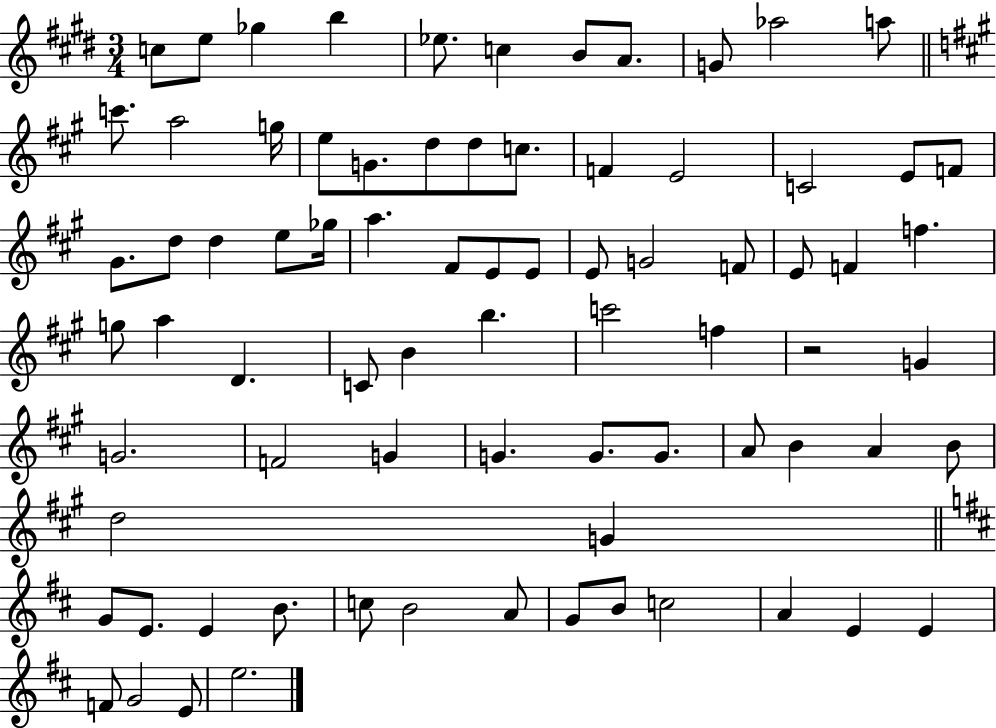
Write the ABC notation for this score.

X:1
T:
M:3/4
L:1/8
K:E
=c e _g2 b2 | _e3/2 =c2 B A3/2 | =G _a4 =a ||
K:A
=c'3/2 a4 =g/2 | e =G3/2 d d =c3/2 | =F2 E4 | =C4 E =F |
G3/2 d d2 e _g/2 | a3 F E E | E =G4 =F | E =F2 =f3 |
=g a2 D3 | =C B2 b3 | =c'4 =f2 | z4 =G2 |
=G6 | =F4 =G2 | =G3 =G3/2 =G3/2 | A B2 A2 B |
d4 =G2 ||
K:Bm
G E3/2 E2 B3/2 | =c B4 A | G B =c4 | A2 E2 E2 |
=F G4 E | e6 |]